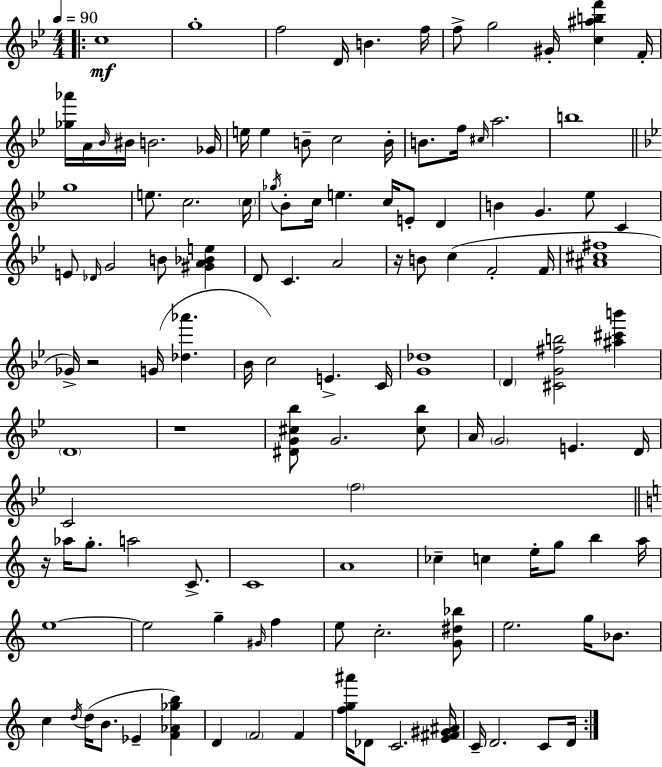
X:1
T:
M:4/4
L:1/8
Q:1/4=90
K:Bb
|: !mf!c8 | .g8 | f4 D/2 =B3 f/2 | !accent!f g4 .^G/2 [c^a=bf']2 .F/2 |
[_g_a']/2 =A/2 {B/2} ^B/2 =B6 _G/2 | =e/2 =e2 !tenuto!=B c4 .=B/2 | =B3/2 f/2 {^c/2} a6 | =b8 ||
K:Gm
g8 | =e3/2 c6 c/2 | {/_g/2} .B c/2 =e3 c/2 .=E D2 | =B2 G3 e C2 |
=E {_D/2} G4 =B [^GA_B=e]2 | D C3 A4 | z/2 =B (c2 .F4 F/2 | [^A^c^f]8 |
!accent!_G/2) z4 (=G/2 [_d_a']3 | B/2 c4) !accent!=E3 C/2 | [G_d]8 | D2 [^CG^f=b]4 [^a^c'=b']2 |
D8 | z8 | [^DG^cb] G6 [^cb] | A/2 G4 =E3 D/2 |
C4 f4 ||
K:C
z/2 _a/2 .g3/2 =a4 !accent!C3/2 | C8 | A8 | !tenuto!_c2 =c2 .e/2 g b2 a/2 |
e8- | e4 !tenuto!g2 {^G/2} f2 | e .c6 [G^d_b] | e6 g/2 _B3/2 |
c2 {/d/2} (d/2 B3/2 !tenuto!_E2 [F_A_gb]2) | D2 F4 F2 | [fg^a']/2 _D C6 [E^F^G^A]/2 | !tenuto!C/2 D6 C D/2 :|